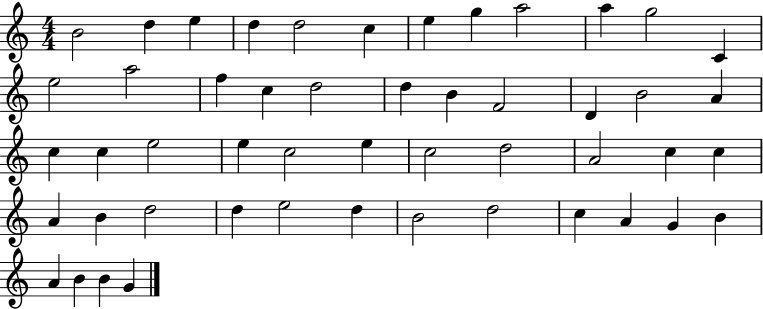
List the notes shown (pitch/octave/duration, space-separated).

B4/h D5/q E5/q D5/q D5/h C5/q E5/q G5/q A5/h A5/q G5/h C4/q E5/h A5/h F5/q C5/q D5/h D5/q B4/q F4/h D4/q B4/h A4/q C5/q C5/q E5/h E5/q C5/h E5/q C5/h D5/h A4/h C5/q C5/q A4/q B4/q D5/h D5/q E5/h D5/q B4/h D5/h C5/q A4/q G4/q B4/q A4/q B4/q B4/q G4/q